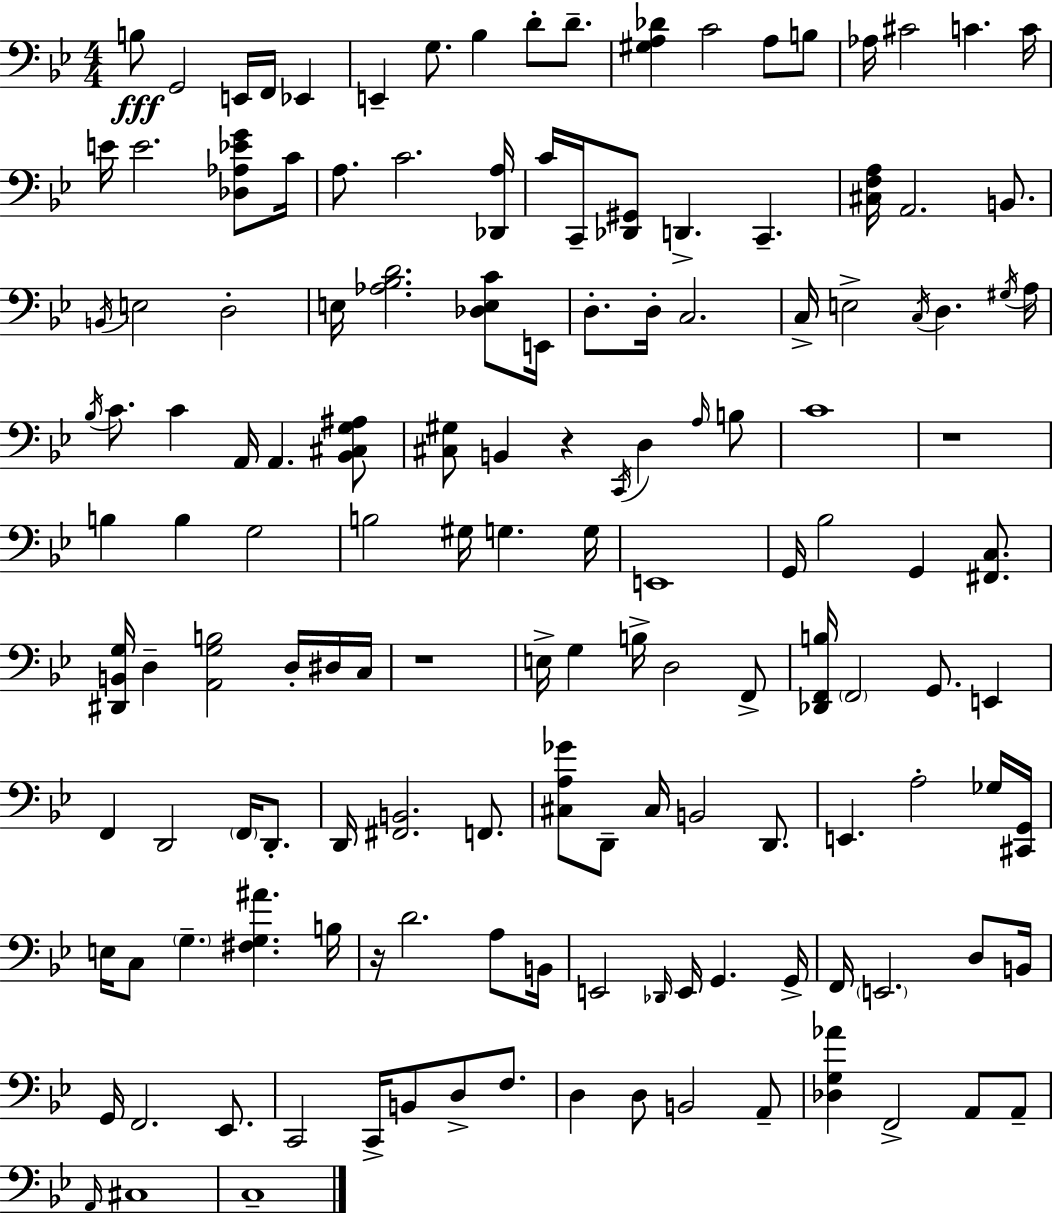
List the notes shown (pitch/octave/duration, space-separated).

B3/e G2/h E2/s F2/s Eb2/q E2/q G3/e. Bb3/q D4/e D4/e. [G#3,A3,Db4]/q C4/h A3/e B3/e Ab3/s C#4/h C4/q. C4/s E4/s E4/h. [Db3,Ab3,Eb4,G4]/e C4/s A3/e. C4/h. [Db2,A3]/s C4/s C2/s [Db2,G#2]/e D2/q. C2/q. [C#3,F3,A3]/s A2/h. B2/e. {B2/s} E3/h D3/h E3/s [Ab3,Bb3,D4]/h. [Db3,E3,C4]/e E2/s D3/e. D3/s C3/h. C3/s E3/h {C3/s} D3/q. {G#3/s} A3/s {Bb3/s} C4/e. C4/q A2/s A2/q. [Bb2,C#3,G3,A#3]/e [C#3,G#3]/e B2/q R/q {C2/s} D3/q {A3/s} B3/e C4/w R/w B3/q B3/q G3/h B3/h G#3/s G3/q. G3/s E2/w G2/s Bb3/h G2/q [F#2,C3]/e. [D#2,B2,G3]/s D3/q [A2,G3,B3]/h D3/s D#3/s C3/s R/w E3/s G3/q B3/s D3/h F2/e [Db2,F2,B3]/s F2/h G2/e. E2/q F2/q D2/h F2/s D2/e. D2/s [F#2,B2]/h. F2/e. [C#3,A3,Gb4]/e D2/e C#3/s B2/h D2/e. E2/q. A3/h Gb3/s [C#2,G2]/s E3/s C3/e G3/q. [F#3,G3,A#4]/q. B3/s R/s D4/h. A3/e B2/s E2/h {Db2/s} E2/s G2/q. G2/s F2/s E2/h. D3/e B2/s G2/s F2/h. Eb2/e. C2/h C2/s B2/e D3/e F3/e. D3/q D3/e B2/h A2/e [Db3,G3,Ab4]/q F2/h A2/e A2/e {A2/s} C#3/w C3/w